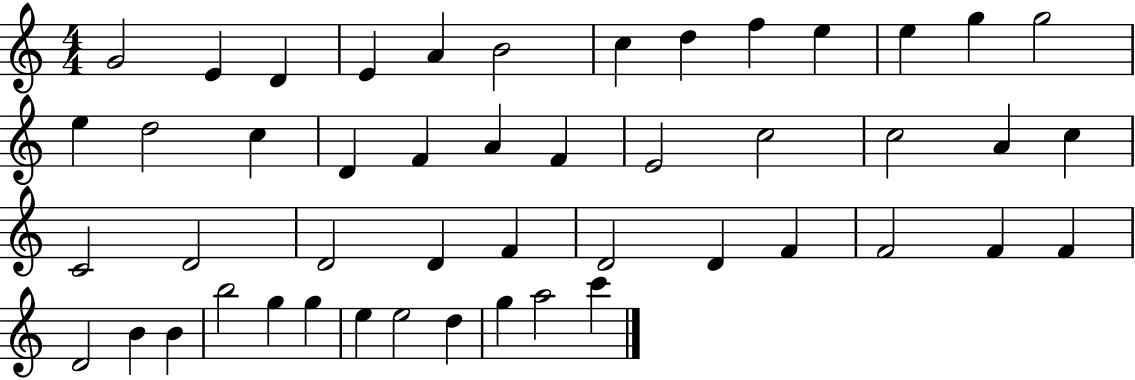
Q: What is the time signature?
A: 4/4